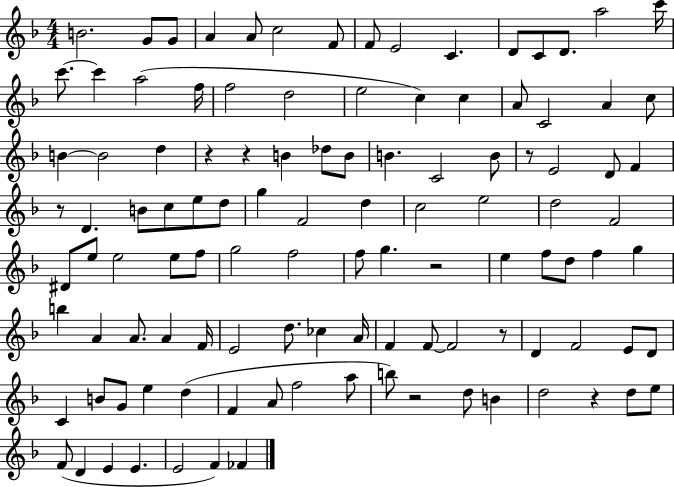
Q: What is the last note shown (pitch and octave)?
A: Fb4